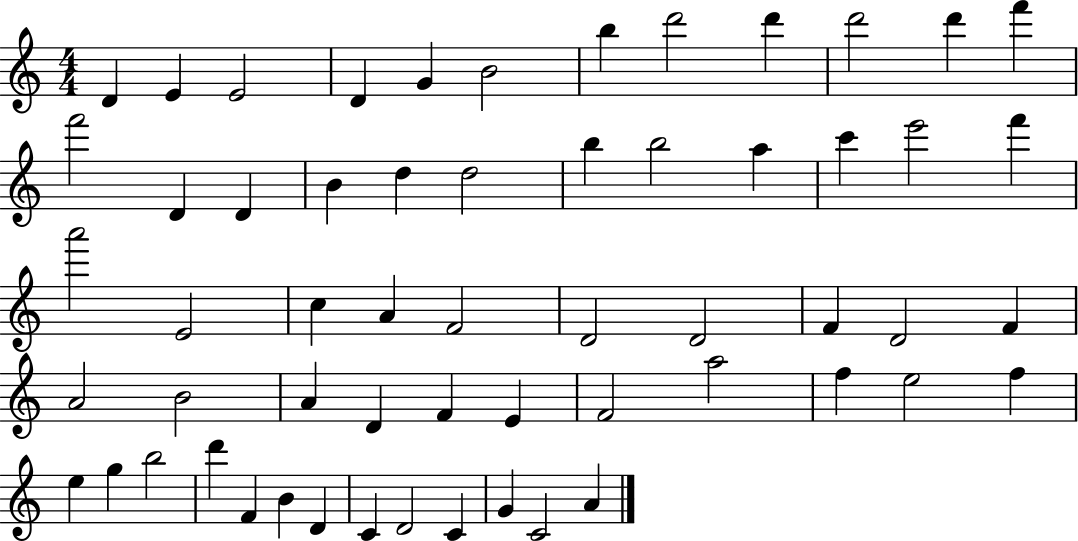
{
  \clef treble
  \numericTimeSignature
  \time 4/4
  \key c \major
  d'4 e'4 e'2 | d'4 g'4 b'2 | b''4 d'''2 d'''4 | d'''2 d'''4 f'''4 | \break f'''2 d'4 d'4 | b'4 d''4 d''2 | b''4 b''2 a''4 | c'''4 e'''2 f'''4 | \break a'''2 e'2 | c''4 a'4 f'2 | d'2 d'2 | f'4 d'2 f'4 | \break a'2 b'2 | a'4 d'4 f'4 e'4 | f'2 a''2 | f''4 e''2 f''4 | \break e''4 g''4 b''2 | d'''4 f'4 b'4 d'4 | c'4 d'2 c'4 | g'4 c'2 a'4 | \break \bar "|."
}